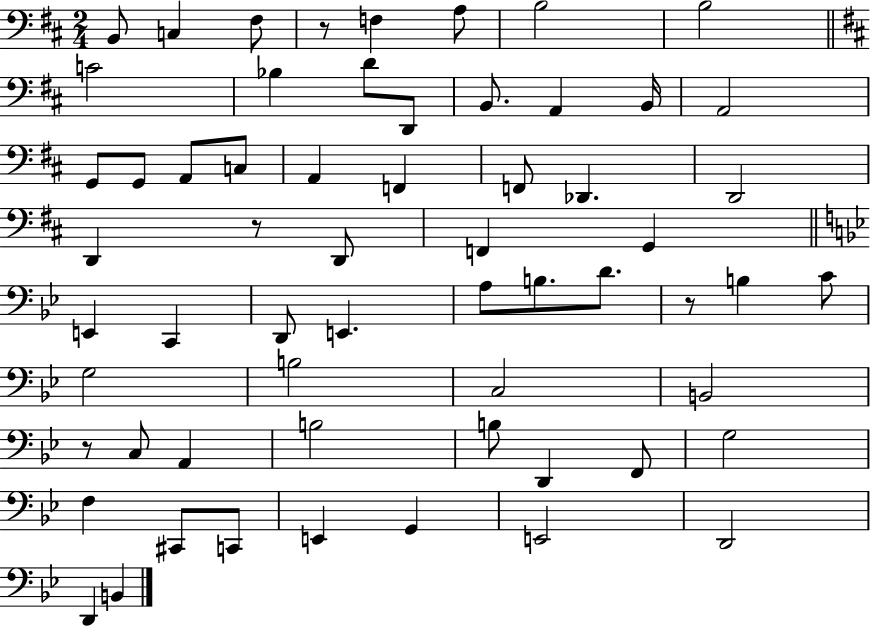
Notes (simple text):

B2/e C3/q F#3/e R/e F3/q A3/e B3/h B3/h C4/h Bb3/q D4/e D2/e B2/e. A2/q B2/s A2/h G2/e G2/e A2/e C3/e A2/q F2/q F2/e Db2/q. D2/h D2/q R/e D2/e F2/q G2/q E2/q C2/q D2/e E2/q. A3/e B3/e. D4/e. R/e B3/q C4/e G3/h B3/h C3/h B2/h R/e C3/e A2/q B3/h B3/e D2/q F2/e G3/h F3/q C#2/e C2/e E2/q G2/q E2/h D2/h D2/q B2/q